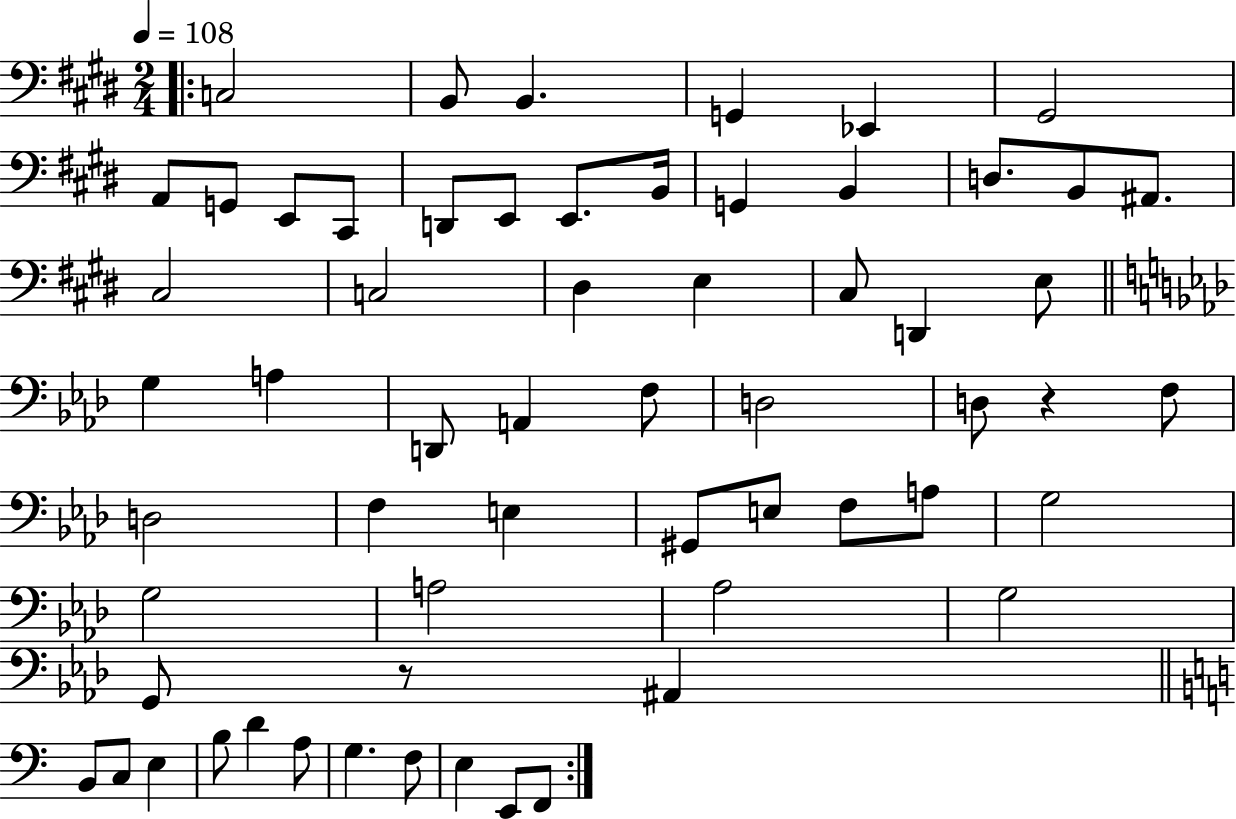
{
  \clef bass
  \numericTimeSignature
  \time 2/4
  \key e \major
  \tempo 4 = 108
  \repeat volta 2 { \bar ".|:" c2 | b,8 b,4. | g,4 ees,4 | gis,2 | \break a,8 g,8 e,8 cis,8 | d,8 e,8 e,8. b,16 | g,4 b,4 | d8. b,8 ais,8. | \break cis2 | c2 | dis4 e4 | cis8 d,4 e8 | \break \bar "||" \break \key f \minor g4 a4 | d,8 a,4 f8 | d2 | d8 r4 f8 | \break d2 | f4 e4 | gis,8 e8 f8 a8 | g2 | \break g2 | a2 | aes2 | g2 | \break g,8 r8 ais,4 | \bar "||" \break \key c \major b,8 c8 e4 | b8 d'4 a8 | g4. f8 | e4 e,8 f,8 | \break }
}